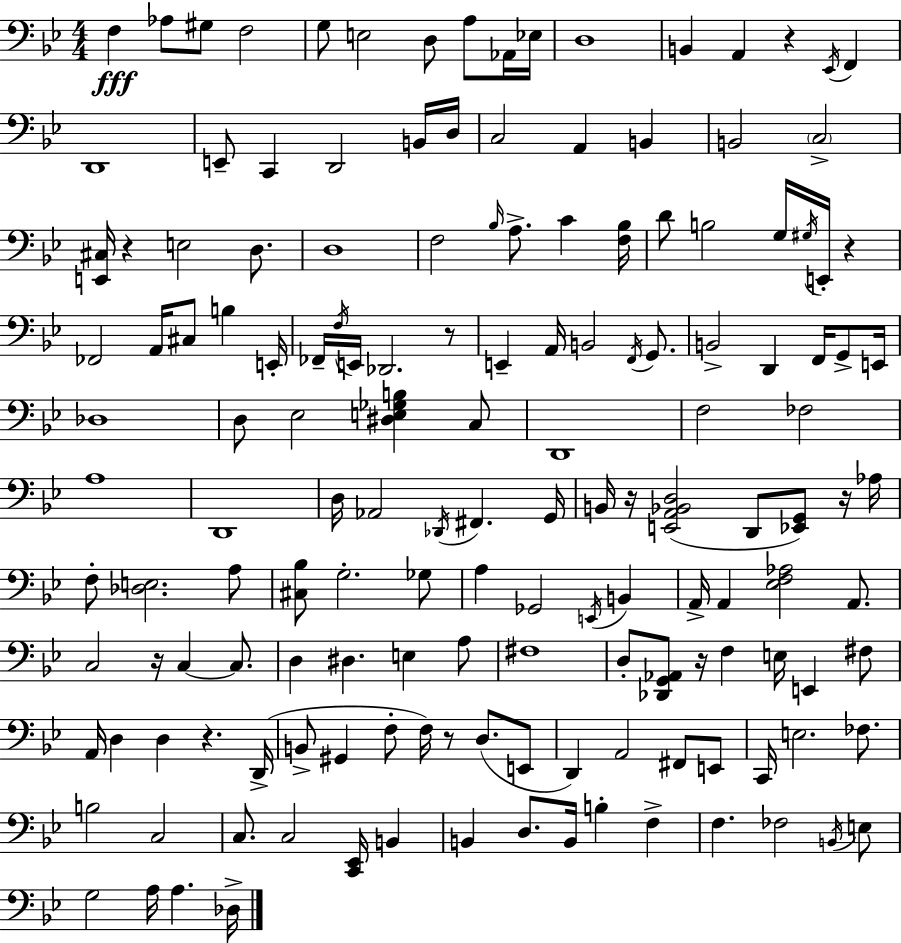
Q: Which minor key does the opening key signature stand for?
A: G minor